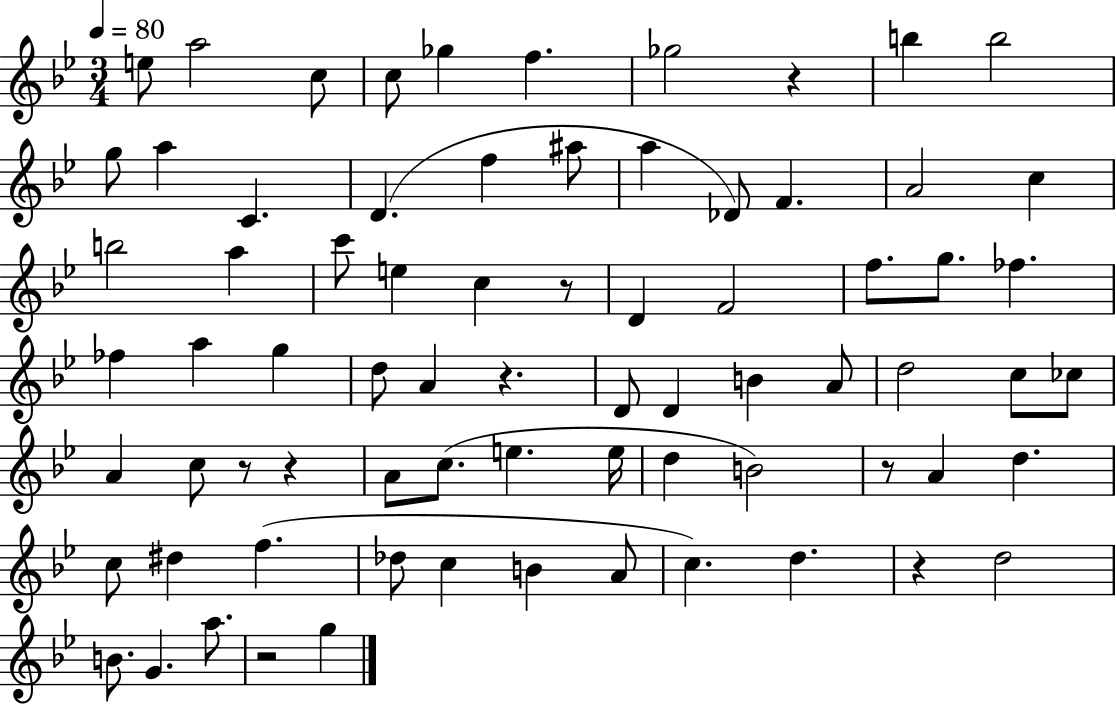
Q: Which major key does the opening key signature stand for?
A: Bb major